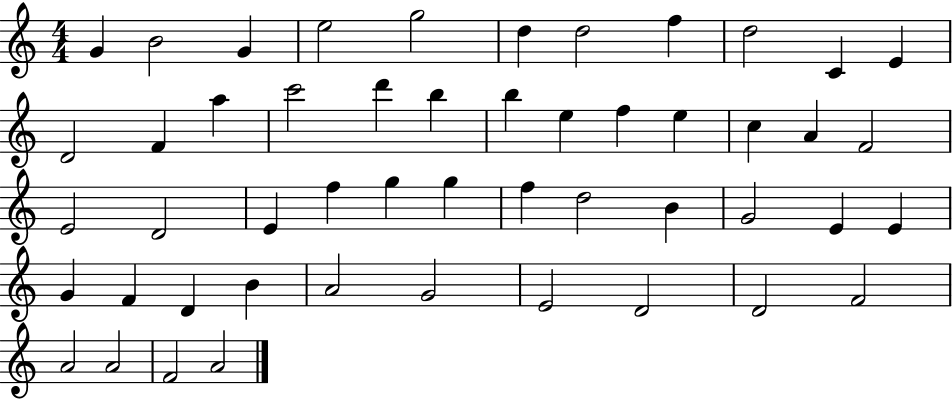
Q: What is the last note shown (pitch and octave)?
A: A4